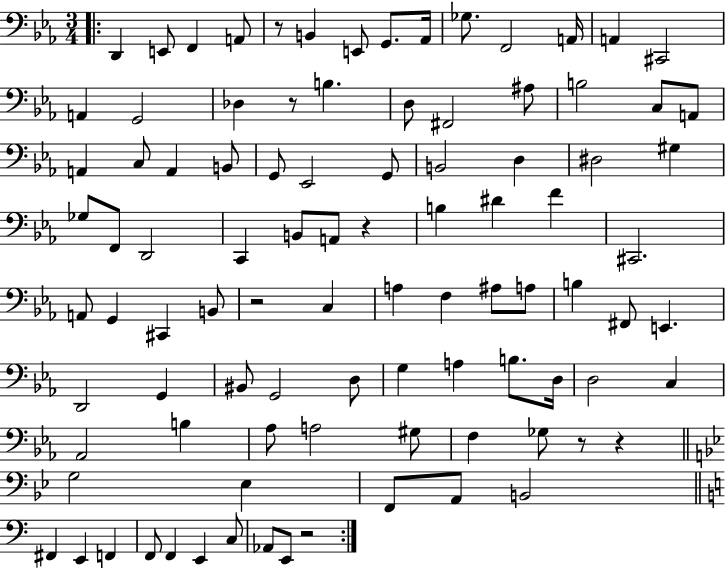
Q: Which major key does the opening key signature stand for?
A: Eb major